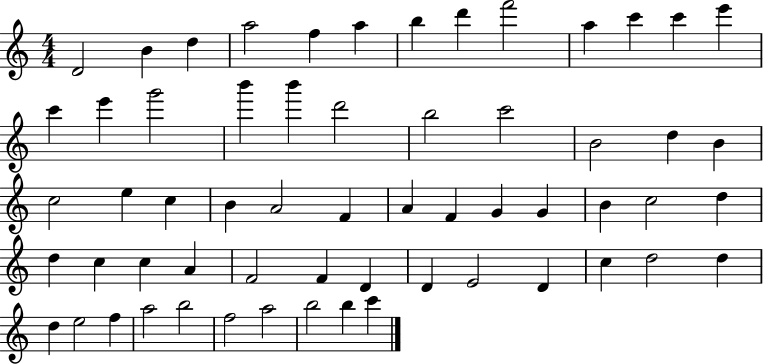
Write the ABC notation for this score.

X:1
T:
M:4/4
L:1/8
K:C
D4 B2 d2 | a4 f2 a2 | b2 d'2 f'4 | a2 c'2 c'2 e'2 |
c'2 e'2 g'4 | b'2 b'2 d'4 | b4 c'4 | B4 d2 B2 |
c4 e2 c2 | B2 A4 F2 | A2 F2 G2 G2 | B2 c4 d2 |
d2 c2 c2 A2 | F4 F2 D2 | D2 E4 D2 | c2 d4 d2 |
d2 e4 f2 | a4 b4 | f4 a4 | b4 b2 c'2 |]